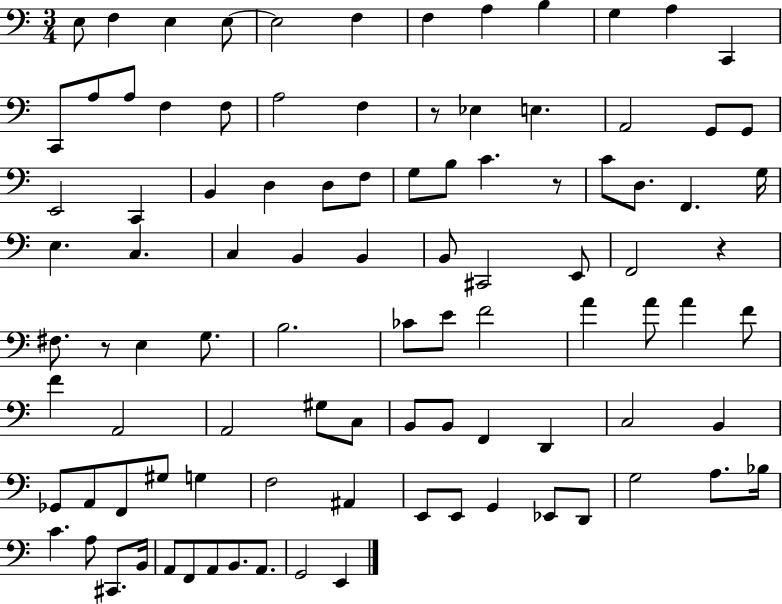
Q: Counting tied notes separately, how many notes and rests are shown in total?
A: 98